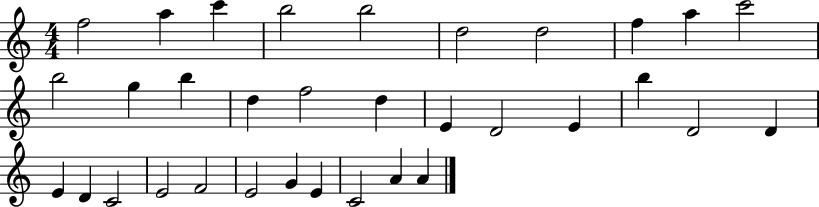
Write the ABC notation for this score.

X:1
T:
M:4/4
L:1/8
K:C
f4 a2 c'2 | b4 b4 | d4 d4 | f2 a2 c'4 |
b4 g2 b2 | d2 f4 d2 | E2 D4 E2 | b2 D4 D2 |
E2 D2 C4 | E4 F4 | E4 G2 E2 | C4 A2 A2 |]